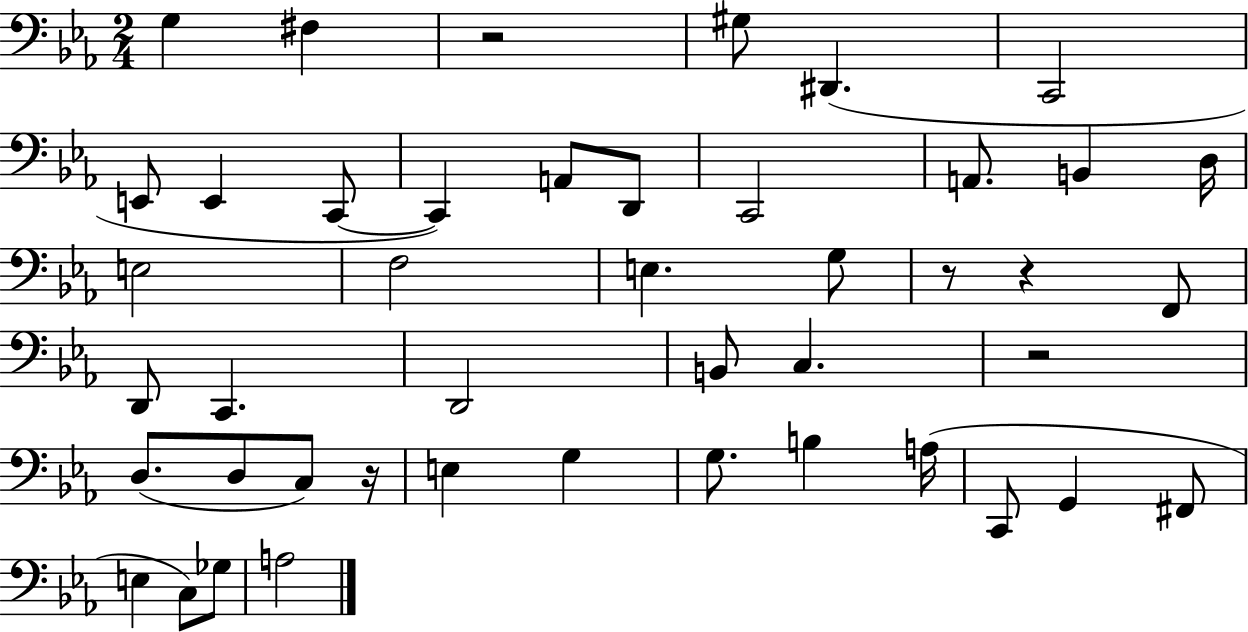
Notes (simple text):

G3/q F#3/q R/h G#3/e D#2/q. C2/h E2/e E2/q C2/e C2/q A2/e D2/e C2/h A2/e. B2/q D3/s E3/h F3/h E3/q. G3/e R/e R/q F2/e D2/e C2/q. D2/h B2/e C3/q. R/h D3/e. D3/e C3/e R/s E3/q G3/q G3/e. B3/q A3/s C2/e G2/q F#2/e E3/q C3/e Gb3/e A3/h